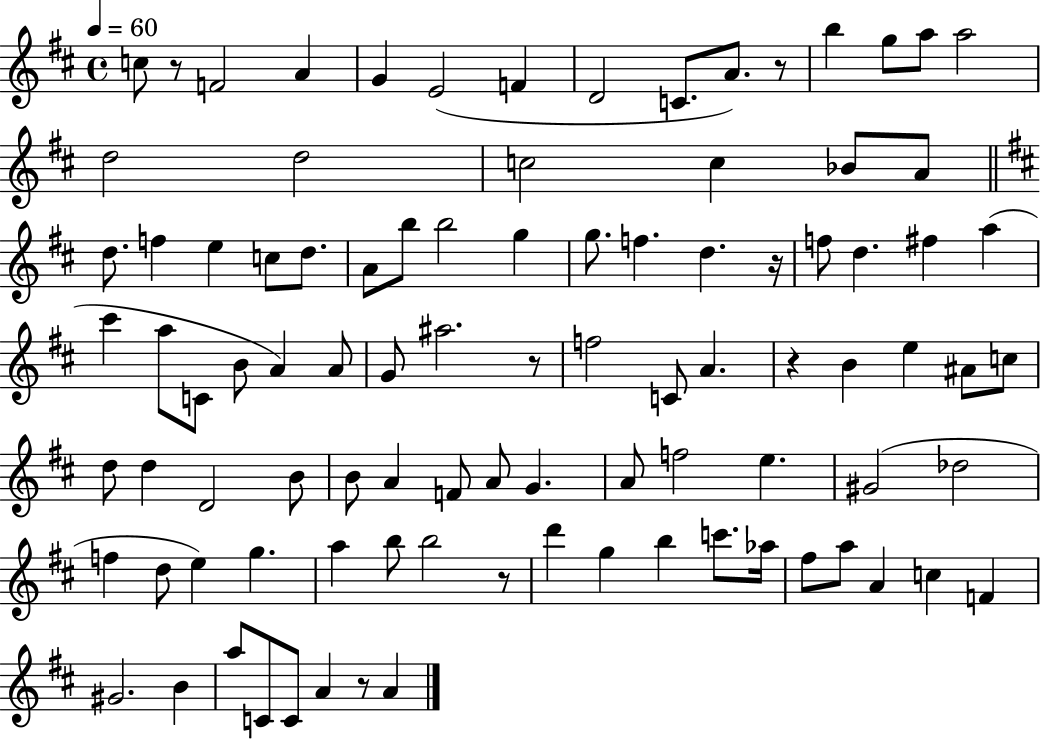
X:1
T:
M:C
L:1/8
Q:1/4=60
K:D
=c z =F4 A2 | G2 (E4 =F2 | D4 =C3/2 A3/2) z | b2 g a a4 |
d4 d4 | =c4 =c2 _B A ||
K:D
d3/2 =f2 e2 =c d3/2 | A b b4 g2 | g3/2 =f3 d3 z/2 | =f d3 ^f2 (a2 |
c'2 a =C B A2) A | G ^a6 z | =f4 =C A3 | z2 B2 e2 ^A =c |
d d2 D4 B | B A2 =F A G3 | A =f4 e3 | (^G4 _d4 |
=f2 d e2) g3 | a2 b b4 z | d'2 g2 b2 =c'3/2 _a/2 | f a A2 =c2 =F2 |
^G6 B2 | a =C =C A2 z A2 |]